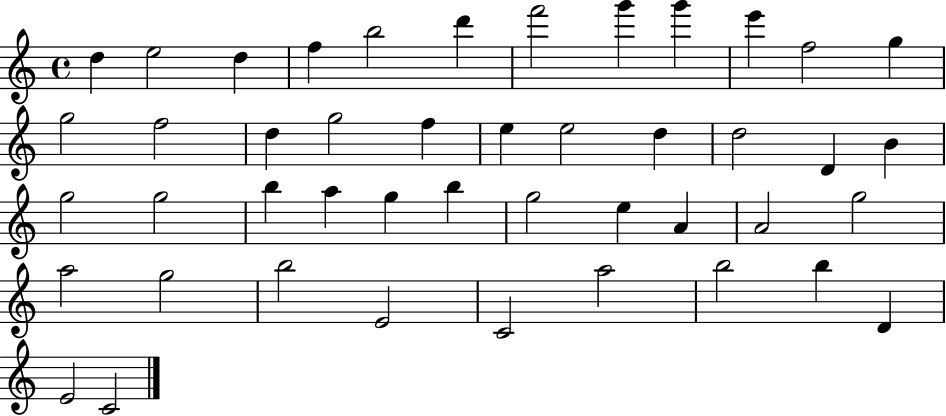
D5/q E5/h D5/q F5/q B5/h D6/q F6/h G6/q G6/q E6/q F5/h G5/q G5/h F5/h D5/q G5/h F5/q E5/q E5/h D5/q D5/h D4/q B4/q G5/h G5/h B5/q A5/q G5/q B5/q G5/h E5/q A4/q A4/h G5/h A5/h G5/h B5/h E4/h C4/h A5/h B5/h B5/q D4/q E4/h C4/h